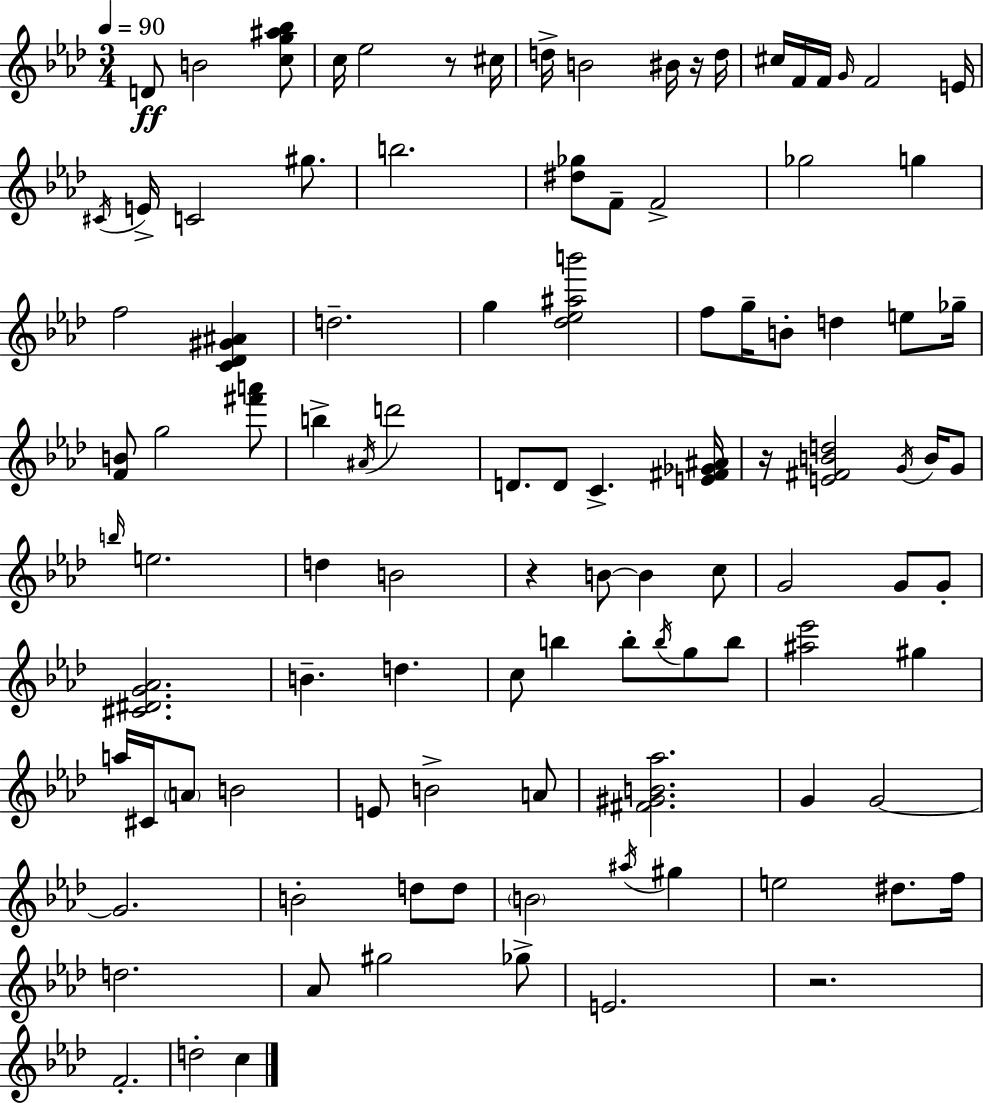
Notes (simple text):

D4/e B4/h [C5,G5,A#5,Bb5]/e C5/s Eb5/h R/e C#5/s D5/s B4/h B#4/s R/s D5/s C#5/s F4/s F4/s {G4/s} F4/h E4/s {C#4/s} E4/s C4/h G#5/e. B5/h. [D#5,Gb5]/e F4/e F4/h Gb5/h G5/q F5/h [C4,Db4,G#4,A#4]/q D5/h. G5/q [Db5,Eb5,A#5,B6]/h F5/e G5/s B4/e D5/q E5/e Gb5/s [F4,B4]/e G5/h [F#6,A6]/e B5/q {A#4/s} D6/h D4/e. D4/e C4/q. [E4,F#4,Gb4,A#4]/s R/s [E4,F#4,B4,D5]/h {G4/s} B4/s G4/e {B5/s} E5/h. D5/q B4/h R/q B4/e B4/q C5/e G4/h G4/e G4/e [C#4,D#4,G4,Ab4]/h. B4/q. D5/q. C5/e B5/q B5/e {B5/s} G5/e B5/e [A#5,Eb6]/h G#5/q A5/s C#4/s A4/e B4/h E4/e B4/h A4/e [F#4,G#4,B4,Ab5]/h. G4/q G4/h G4/h. B4/h D5/e D5/e B4/h {A#5/s} G#5/q E5/h D#5/e. F5/s D5/h. Ab4/e G#5/h Gb5/e E4/h. R/h. F4/h. D5/h C5/q